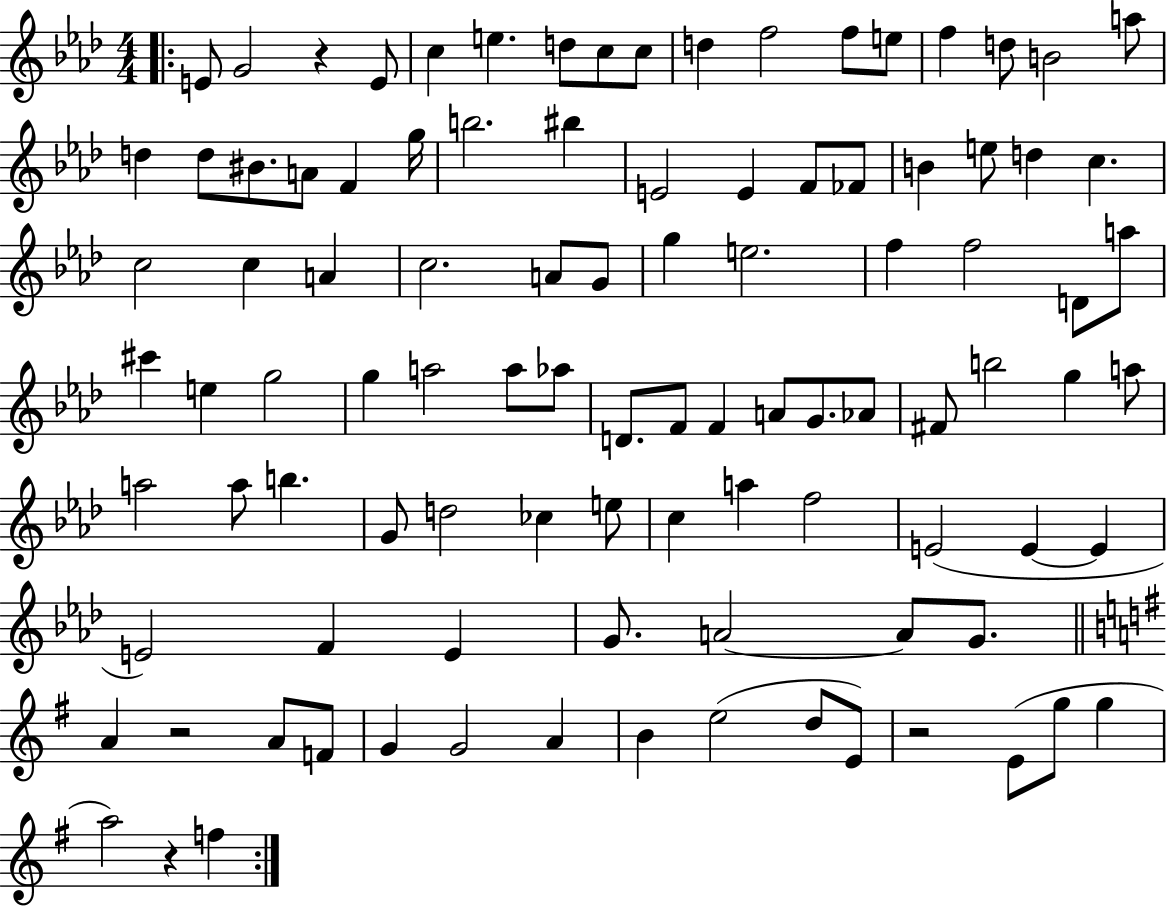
E4/e G4/h R/q E4/e C5/q E5/q. D5/e C5/e C5/e D5/q F5/h F5/e E5/e F5/q D5/e B4/h A5/e D5/q D5/e B#4/e. A4/e F4/q G5/s B5/h. B#5/q E4/h E4/q F4/e Fb4/e B4/q E5/e D5/q C5/q. C5/h C5/q A4/q C5/h. A4/e G4/e G5/q E5/h. F5/q F5/h D4/e A5/e C#6/q E5/q G5/h G5/q A5/h A5/e Ab5/e D4/e. F4/e F4/q A4/e G4/e. Ab4/e F#4/e B5/h G5/q A5/e A5/h A5/e B5/q. G4/e D5/h Cb5/q E5/e C5/q A5/q F5/h E4/h E4/q E4/q E4/h F4/q E4/q G4/e. A4/h A4/e G4/e. A4/q R/h A4/e F4/e G4/q G4/h A4/q B4/q E5/h D5/e E4/e R/h E4/e G5/e G5/q A5/h R/q F5/q